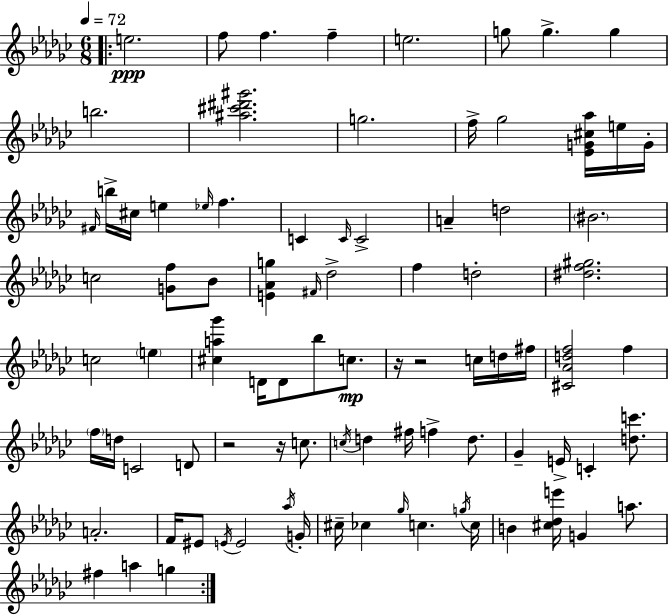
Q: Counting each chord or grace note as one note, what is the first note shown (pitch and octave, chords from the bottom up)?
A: E5